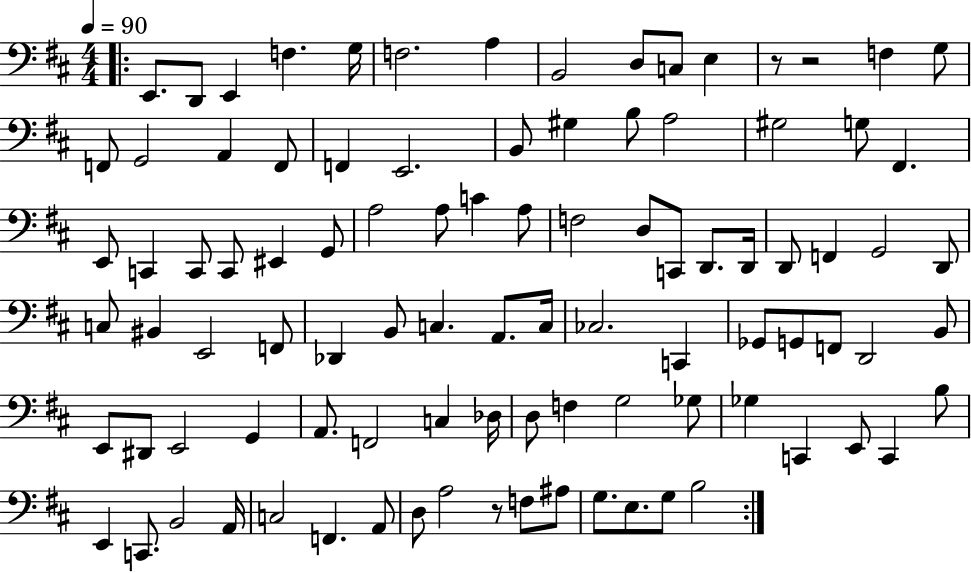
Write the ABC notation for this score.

X:1
T:
M:4/4
L:1/8
Q:1/4=90
K:D clef=bass
|: E,,3/2 D,, E,,2 =F,3 G,/2 | =F,6 A,2 | B,,4 D, =C, E,2 | z z4 =F,2 G, |
=F,, G,,4 A,,2 =F,, | =F,,2 E,,6 | B,, ^G,2 B, A,4 | ^G,4 =G, F,,3 |
E,, =C,,2 =C,, =C,, ^E,,2 G,, | A,4 A, =C2 A, | =F,4 D, =C,, D,,3/2 D,,/2 | D,, =F,,2 G,,4 D,, |
=C, ^B,,2 E,,4 =F,, | _D,,2 B,, =C,3 A,,3/2 =C,/2 | _C,6 =C,,2 | _G,, =G,, =F,, D,,4 B,, |
E,, ^D,, E,,4 G,,2 | A,,3/2 =F,,4 =C,2 _D,/2 | D, =F,2 G,4 _G, | _G,2 =C,,2 E,, =C,,2 B, |
E,,2 =C,,3/2 B,,4 A,,/2 | =C,4 =F,,3 A,, | D, A,4 z =F, ^A, | G,3/2 E,3/2 G, B,4 :|